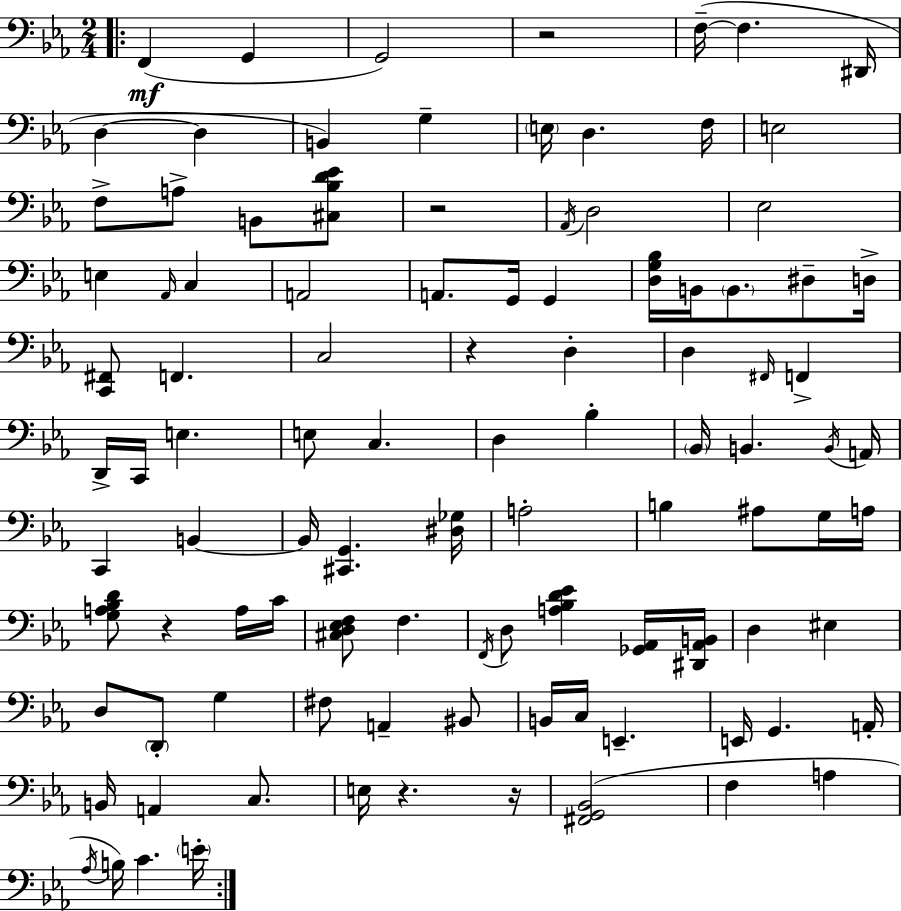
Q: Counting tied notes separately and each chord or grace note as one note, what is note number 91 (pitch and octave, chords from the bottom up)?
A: F3